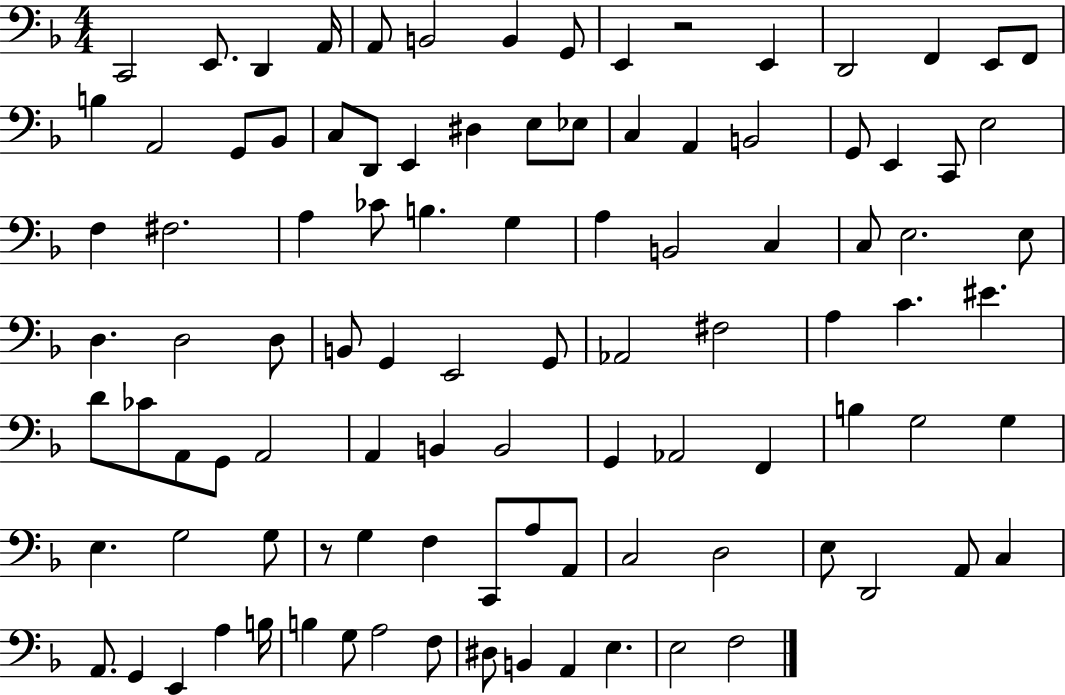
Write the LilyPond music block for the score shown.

{
  \clef bass
  \numericTimeSignature
  \time 4/4
  \key f \major
  c,2 e,8. d,4 a,16 | a,8 b,2 b,4 g,8 | e,4 r2 e,4 | d,2 f,4 e,8 f,8 | \break b4 a,2 g,8 bes,8 | c8 d,8 e,4 dis4 e8 ees8 | c4 a,4 b,2 | g,8 e,4 c,8 e2 | \break f4 fis2. | a4 ces'8 b4. g4 | a4 b,2 c4 | c8 e2. e8 | \break d4. d2 d8 | b,8 g,4 e,2 g,8 | aes,2 fis2 | a4 c'4. eis'4. | \break d'8 ces'8 a,8 g,8 a,2 | a,4 b,4 b,2 | g,4 aes,2 f,4 | b4 g2 g4 | \break e4. g2 g8 | r8 g4 f4 c,8 a8 a,8 | c2 d2 | e8 d,2 a,8 c4 | \break a,8. g,4 e,4 a4 b16 | b4 g8 a2 f8 | dis8 b,4 a,4 e4. | e2 f2 | \break \bar "|."
}